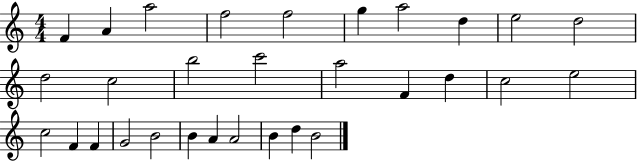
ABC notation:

X:1
T:
M:4/4
L:1/8
K:C
F2 A2 a4 | f4 f4 | g2 a4 d2 | e4 d4 |
d4 c4 | b4 c'4 | a4 F2 d2 | c4 e4 |
c4 F2 F2 | G4 B4 | B2 A2 A4 | B2 d2 B4 |]